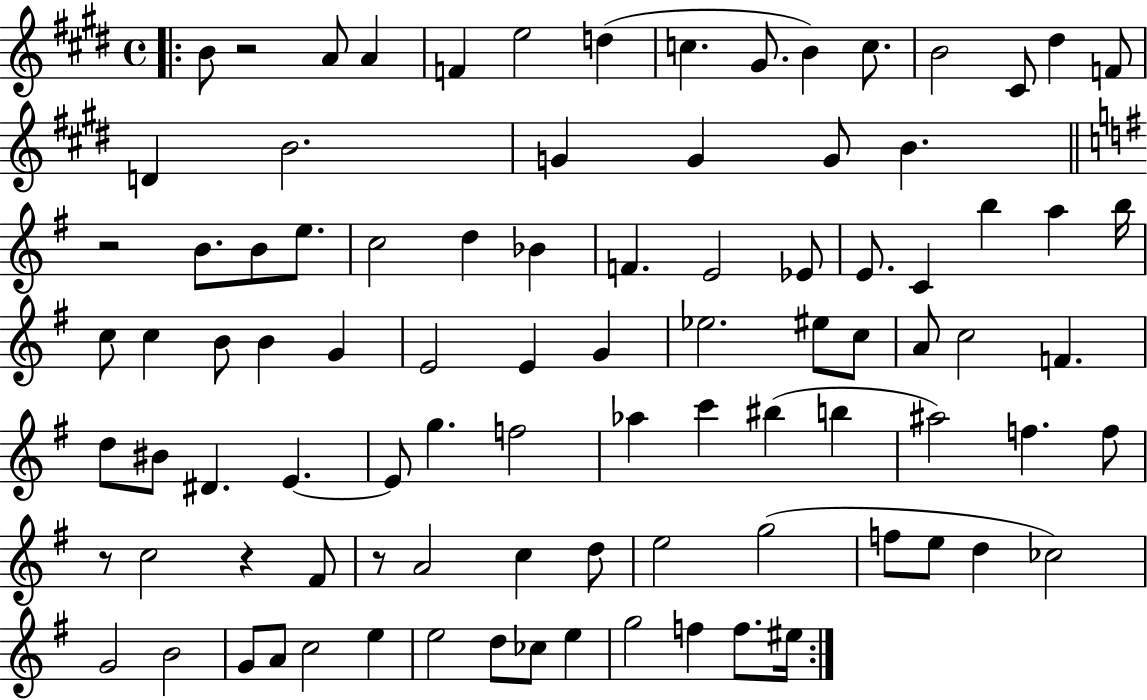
B4/e R/h A4/e A4/q F4/q E5/h D5/q C5/q. G#4/e. B4/q C5/e. B4/h C#4/e D#5/q F4/e D4/q B4/h. G4/q G4/q G4/e B4/q. R/h B4/e. B4/e E5/e. C5/h D5/q Bb4/q F4/q. E4/h Eb4/e E4/e. C4/q B5/q A5/q B5/s C5/e C5/q B4/e B4/q G4/q E4/h E4/q G4/q Eb5/h. E#5/e C5/e A4/e C5/h F4/q. D5/e B#4/e D#4/q. E4/q. E4/e G5/q. F5/h Ab5/q C6/q B#5/q B5/q A#5/h F5/q. F5/e R/e C5/h R/q F#4/e R/e A4/h C5/q D5/e E5/h G5/h F5/e E5/e D5/q Cb5/h G4/h B4/h G4/e A4/e C5/h E5/q E5/h D5/e Cb5/e E5/q G5/h F5/q F5/e. E#5/s